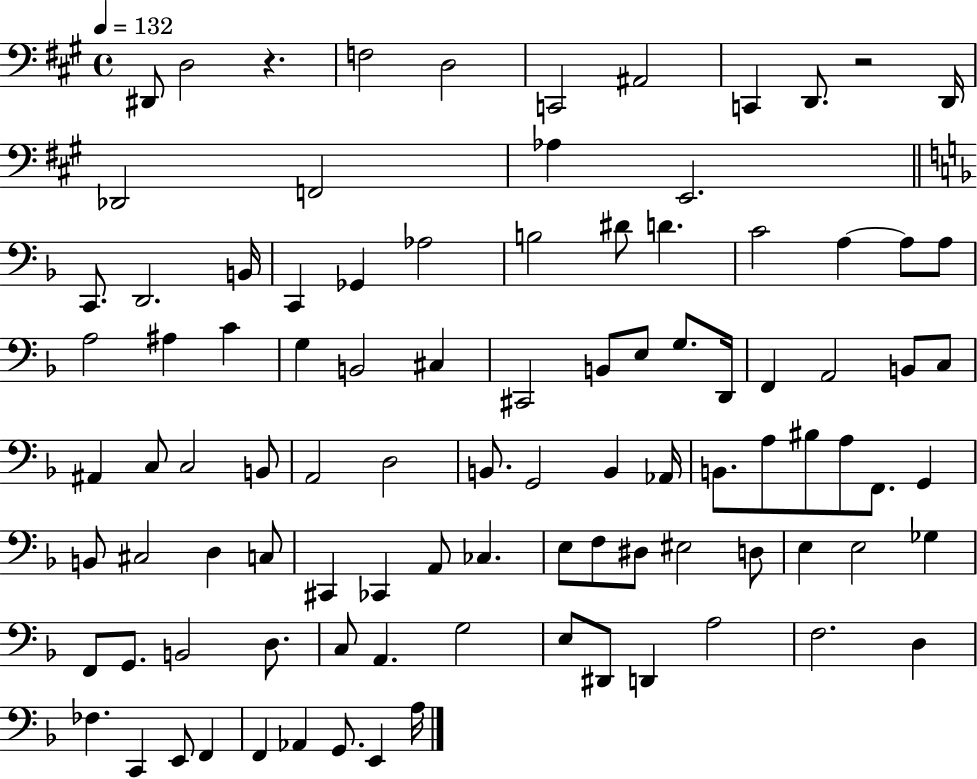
X:1
T:
M:C
L:1/8
Q:1/4=132
K:A clef=bass
^D,, =D,4 z3 | =F,4 D,4 | =C,,4 ^A,,4 | =C,,2 D,,3/2 z4 D,,/2 |
_D,,4 =F,,4 | _A,2 E,,6 ||
K:F clef=bass
C,,3/2 D,,6 =B,,/2 | C,,2 _G,,2 _A,4 | =B,4 ^D =D3 | C4 A,2- A, A, |
A,4 ^A,2 C2 | G,2 =B,,4 ^C,2 | ^C,,4 =B,, E, G,3/2 D,,/2 | F,,2 A,,4 =B,, C, |
^A,,2 C, C,4 =B,, | A,,4 D,4 | =B,,3/2 G,,4 =B,,2 _A,,/2 | =B,,3/2 A, ^B, A, F,,3/2 G,,2 |
=B,, ^C,4 D,2 =C, | ^C,,2 _C,,2 A,, _C,3 | E, F, ^D, ^E,4 =D, | E,2 E,4 _G,2 |
F,, G,,3/2 =B,,4 D,3/2 | C, A,,3 G,4 | E, ^D,, =D,,2 A,4 | F,6 D,2 |
_F,3 C,,2 E,, =F,,2 | F,,2 _A,,2 G,,3/2 E,,2 =A,/2 |]